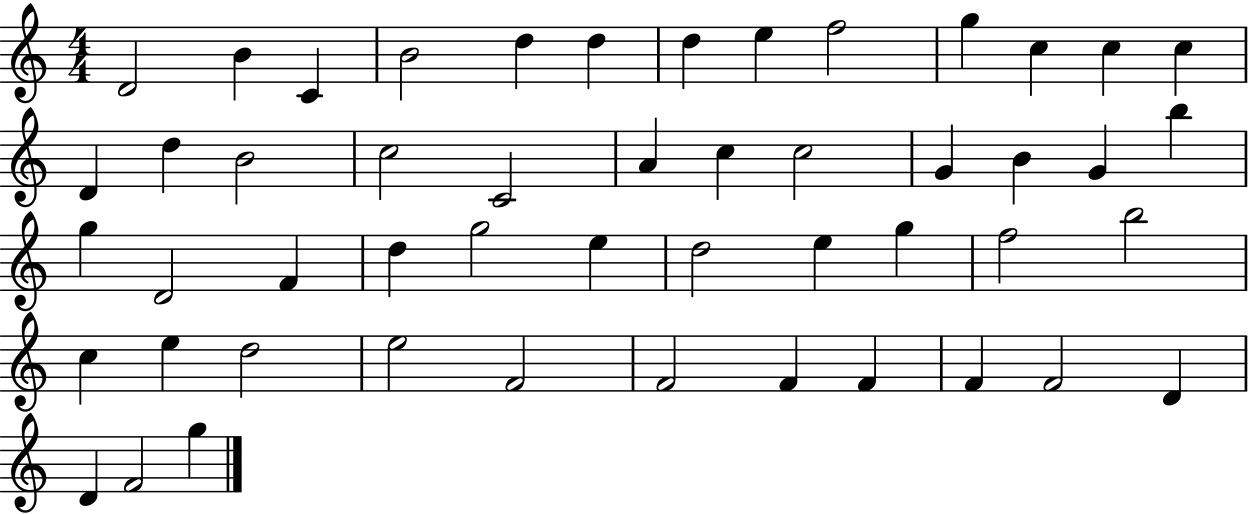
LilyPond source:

{
  \clef treble
  \numericTimeSignature
  \time 4/4
  \key c \major
  d'2 b'4 c'4 | b'2 d''4 d''4 | d''4 e''4 f''2 | g''4 c''4 c''4 c''4 | \break d'4 d''4 b'2 | c''2 c'2 | a'4 c''4 c''2 | g'4 b'4 g'4 b''4 | \break g''4 d'2 f'4 | d''4 g''2 e''4 | d''2 e''4 g''4 | f''2 b''2 | \break c''4 e''4 d''2 | e''2 f'2 | f'2 f'4 f'4 | f'4 f'2 d'4 | \break d'4 f'2 g''4 | \bar "|."
}